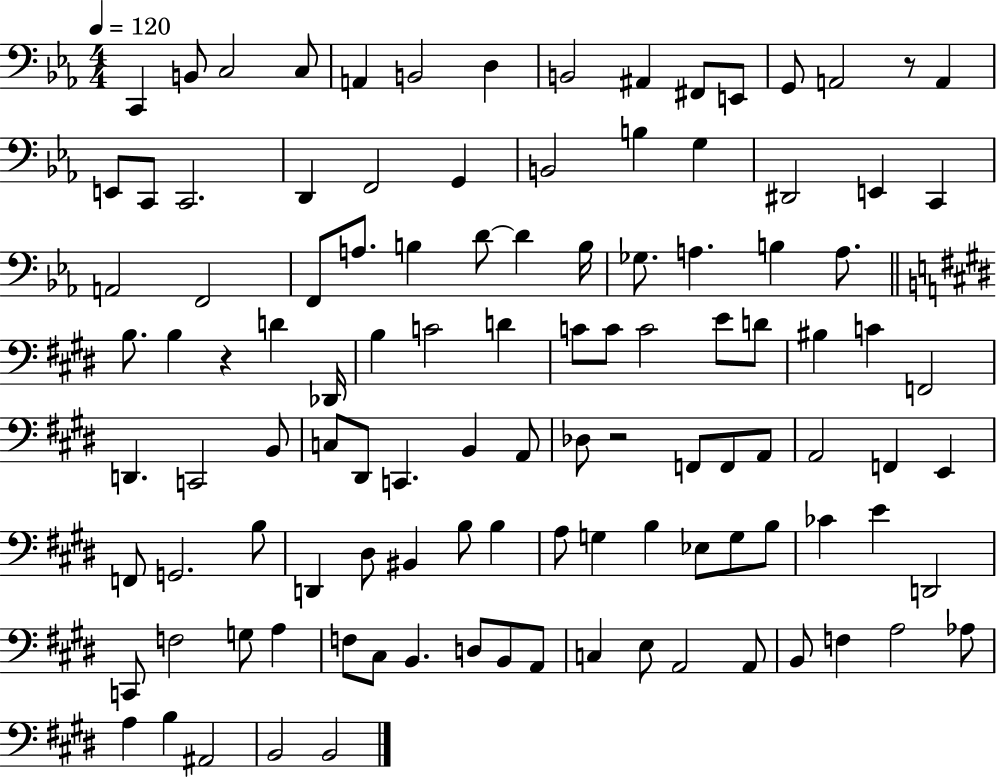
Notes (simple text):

C2/q B2/e C3/h C3/e A2/q B2/h D3/q B2/h A#2/q F#2/e E2/e G2/e A2/h R/e A2/q E2/e C2/e C2/h. D2/q F2/h G2/q B2/h B3/q G3/q D#2/h E2/q C2/q A2/h F2/h F2/e A3/e. B3/q D4/e D4/q B3/s Gb3/e. A3/q. B3/q A3/e. B3/e. B3/q R/q D4/q Db2/s B3/q C4/h D4/q C4/e C4/e C4/h E4/e D4/e B#3/q C4/q F2/h D2/q. C2/h B2/e C3/e D#2/e C2/q. B2/q A2/e Db3/e R/h F2/e F2/e A2/e A2/h F2/q E2/q F2/e G2/h. B3/e D2/q D#3/e B#2/q B3/e B3/q A3/e G3/q B3/q Eb3/e G3/e B3/e Cb4/q E4/q D2/h C2/e F3/h G3/e A3/q F3/e C#3/e B2/q. D3/e B2/e A2/e C3/q E3/e A2/h A2/e B2/e F3/q A3/h Ab3/e A3/q B3/q A#2/h B2/h B2/h